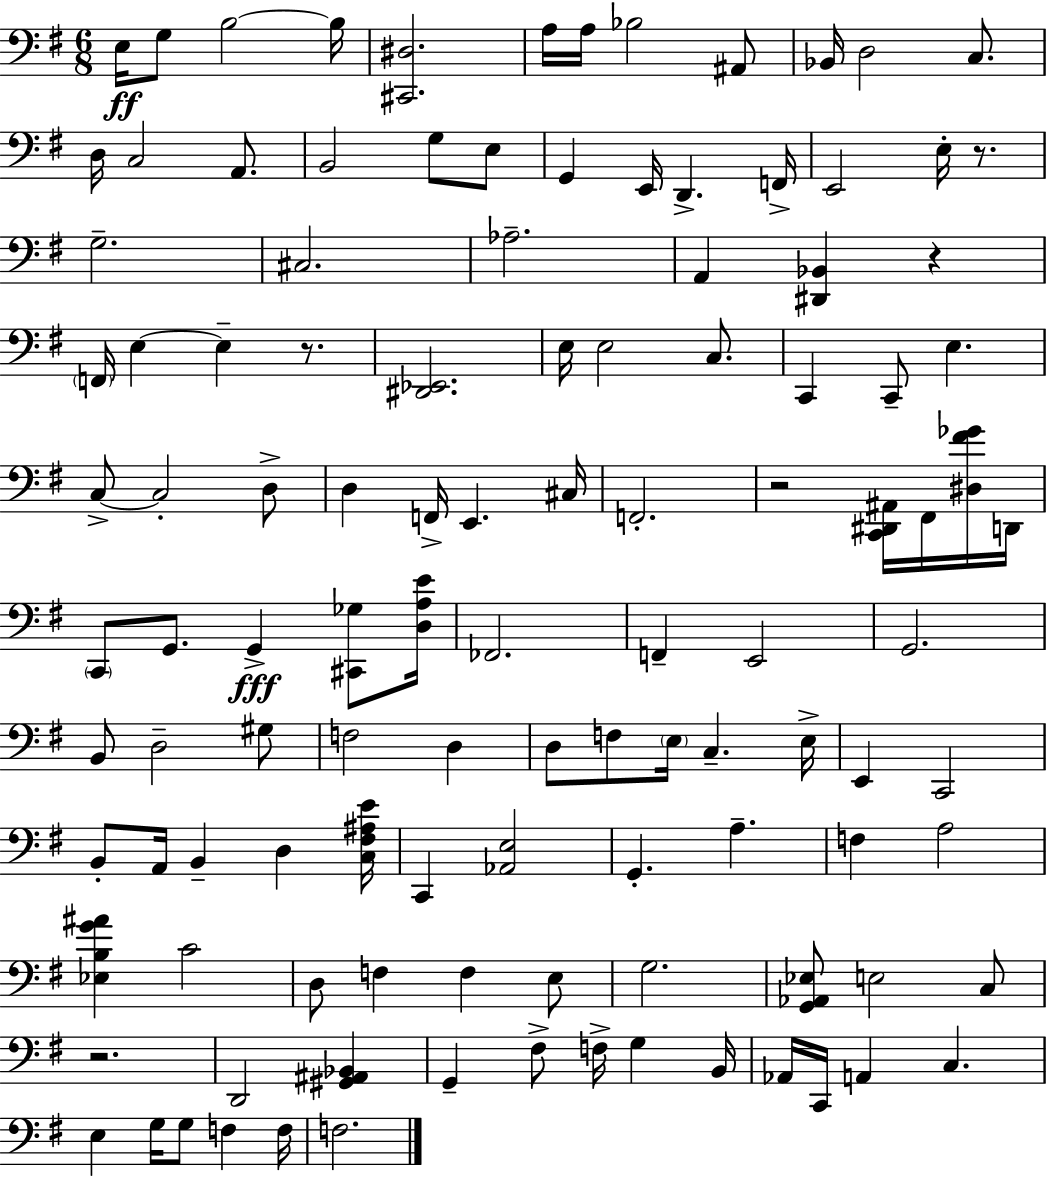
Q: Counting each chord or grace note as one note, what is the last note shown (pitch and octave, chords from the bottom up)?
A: F3